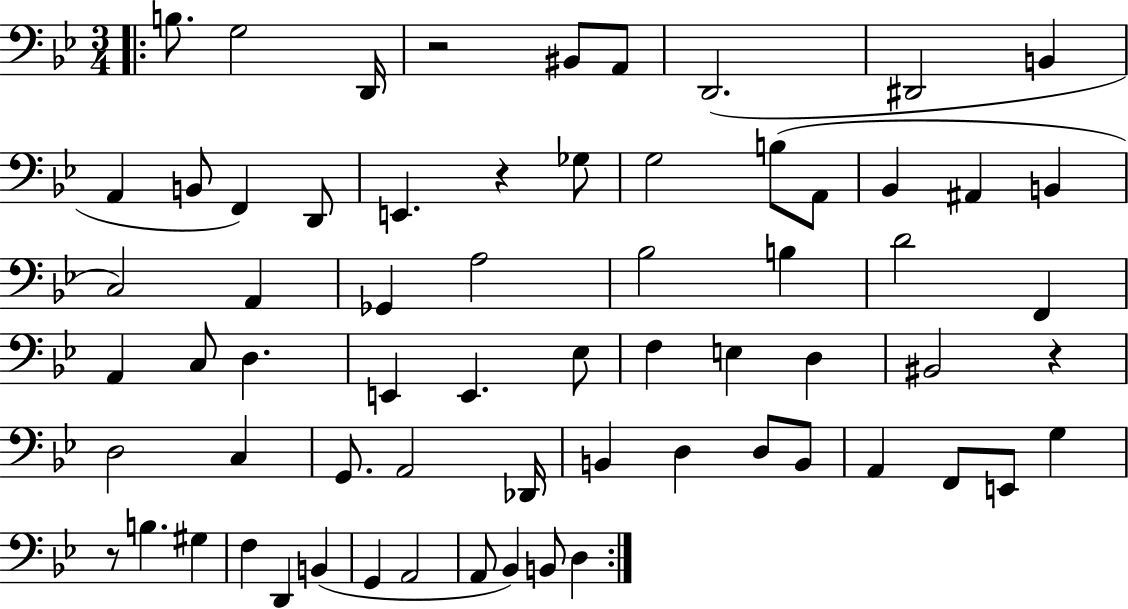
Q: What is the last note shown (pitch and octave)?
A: D3